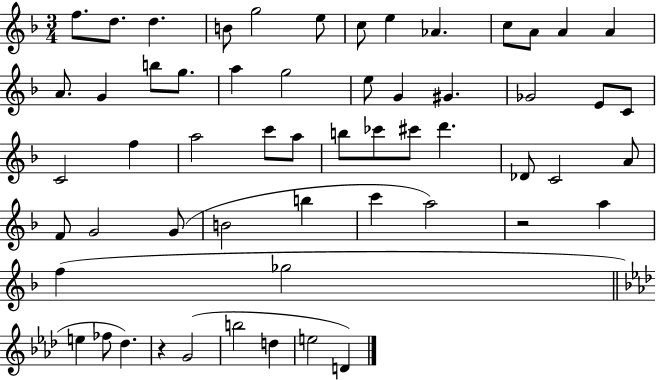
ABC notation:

X:1
T:
M:3/4
L:1/8
K:F
f3/2 d3/2 d3 | =B g4 e | c e2 _A3 | c A A2 A2 |
A3/2 G2 =b g3/2 | a2 g4 | e G2 ^G3 | _G4 E C |
C4 f2 | a4 c' a | =b _c' ^c' d'3 | _D C4 A |
F G4 (G | =B4 =b2 | c'2 a4) | z4 a2 |
(f2 _g4 ||
K:Ab
=e2 _f d3) | z2 (G4 | =b4 =d2 | =e4 =D2) |]